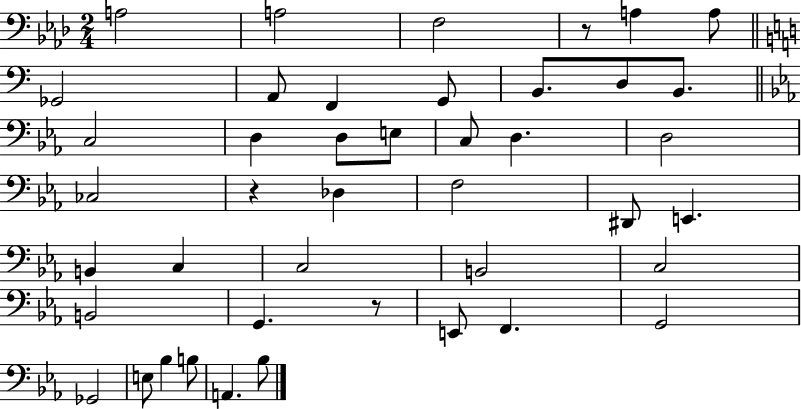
{
  \clef bass
  \numericTimeSignature
  \time 2/4
  \key aes \major
  a2 | a2 | f2 | r8 a4 a8 | \break \bar "||" \break \key c \major ges,2 | a,8 f,4 g,8 | b,8. d8 b,8. | \bar "||" \break \key ees \major c2 | d4 d8 e8 | c8 d4. | d2 | \break ces2 | r4 des4 | f2 | dis,8 e,4. | \break b,4 c4 | c2 | b,2 | c2 | \break b,2 | g,4. r8 | e,8 f,4. | g,2 | \break ges,2 | e8 bes4 b8 | a,4. bes8 | \bar "|."
}